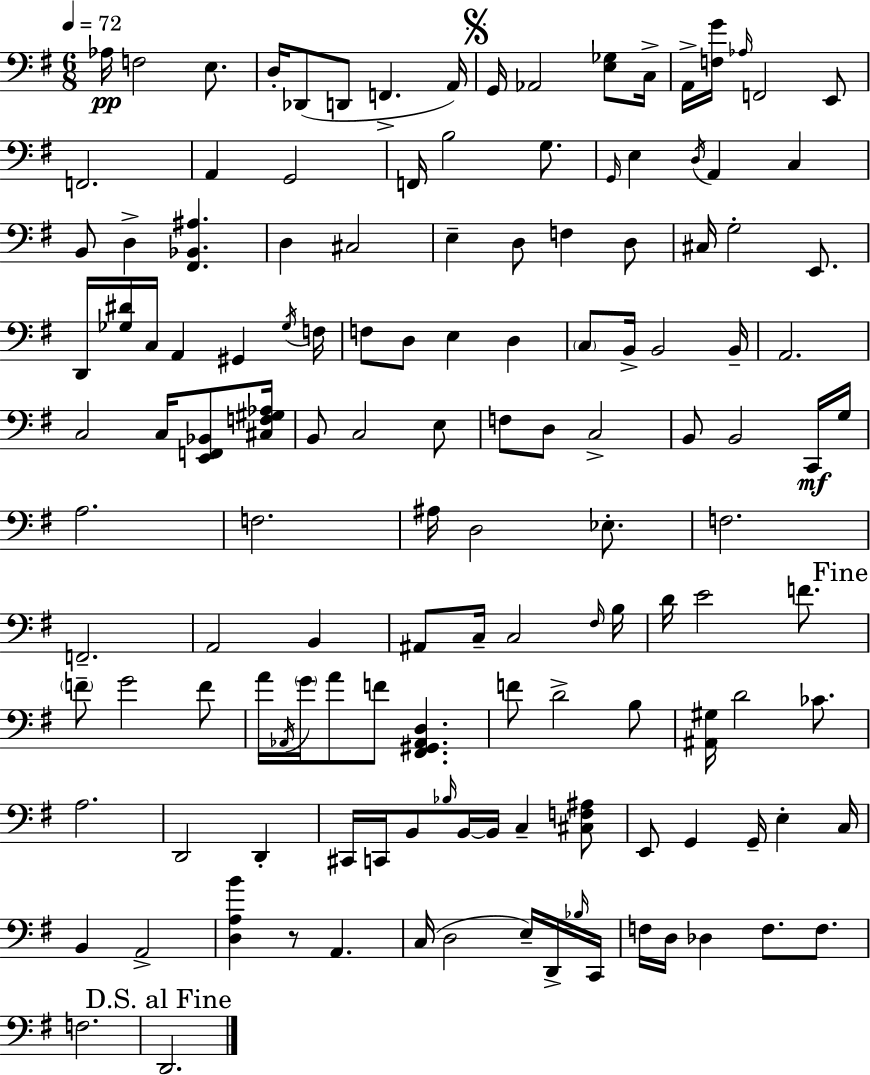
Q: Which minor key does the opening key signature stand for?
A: E minor